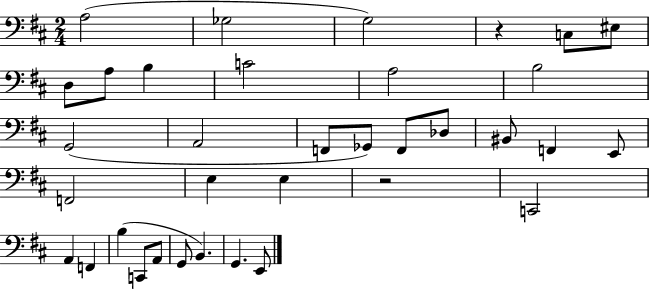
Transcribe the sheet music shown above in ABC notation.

X:1
T:
M:2/4
L:1/8
K:D clef=bass
(A,4 | _G,4 | G,4) | z2 =C, ^E, |
D, A, B,2 | =C4 | A,4 | B,4 |
(G,,4 | A,,4 | =F,, _G,,) =F,, _D, | ^B,, =F,,2 E,, |
=F,,4 | E,2 E,2 | z4 | =C,,4 |
A,,2 =F,,2 | (B,2 =C,, A,, | G,, B,,3) | G,,3 E,, |]